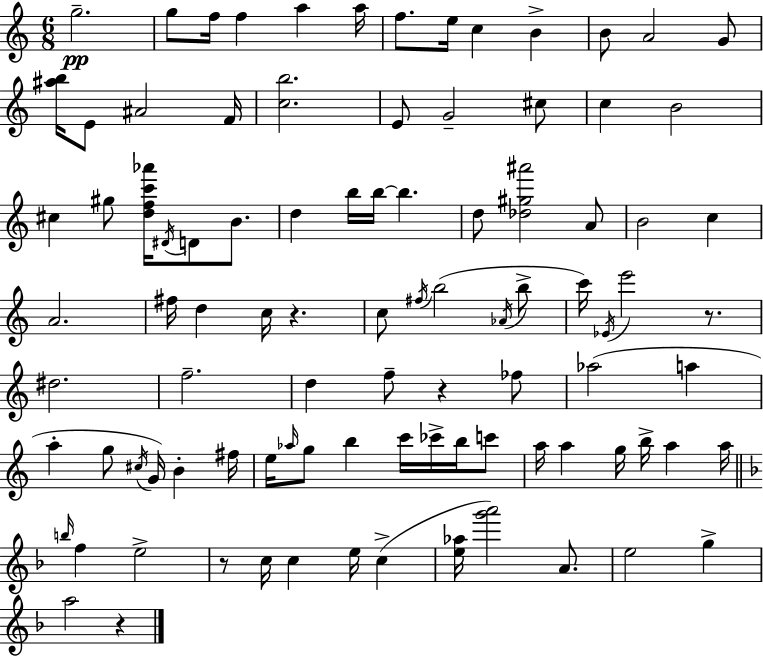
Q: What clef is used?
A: treble